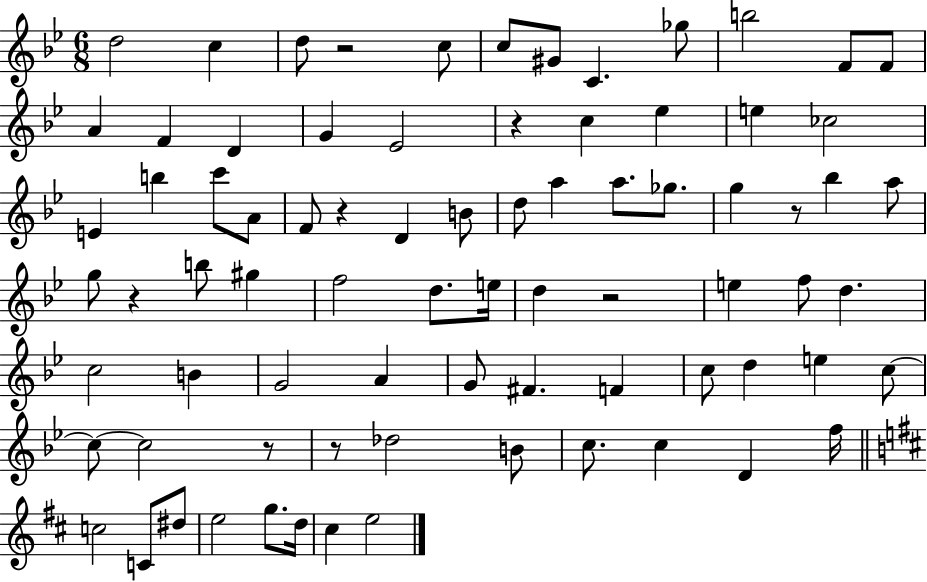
{
  \clef treble
  \numericTimeSignature
  \time 6/8
  \key bes \major
  d''2 c''4 | d''8 r2 c''8 | c''8 gis'8 c'4. ges''8 | b''2 f'8 f'8 | \break a'4 f'4 d'4 | g'4 ees'2 | r4 c''4 ees''4 | e''4 ces''2 | \break e'4 b''4 c'''8 a'8 | f'8 r4 d'4 b'8 | d''8 a''4 a''8. ges''8. | g''4 r8 bes''4 a''8 | \break g''8 r4 b''8 gis''4 | f''2 d''8. e''16 | d''4 r2 | e''4 f''8 d''4. | \break c''2 b'4 | g'2 a'4 | g'8 fis'4. f'4 | c''8 d''4 e''4 c''8~ | \break c''8~ c''2 r8 | r8 des''2 b'8 | c''8. c''4 d'4 f''16 | \bar "||" \break \key b \minor c''2 c'8 dis''8 | e''2 g''8. d''16 | cis''4 e''2 | \bar "|."
}